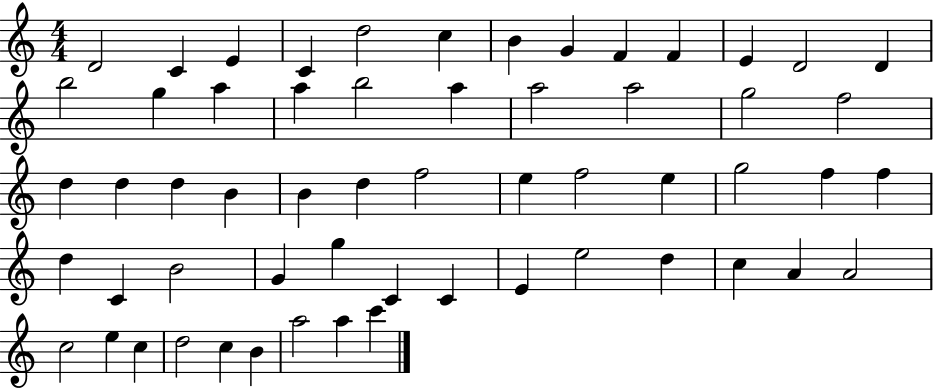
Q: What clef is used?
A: treble